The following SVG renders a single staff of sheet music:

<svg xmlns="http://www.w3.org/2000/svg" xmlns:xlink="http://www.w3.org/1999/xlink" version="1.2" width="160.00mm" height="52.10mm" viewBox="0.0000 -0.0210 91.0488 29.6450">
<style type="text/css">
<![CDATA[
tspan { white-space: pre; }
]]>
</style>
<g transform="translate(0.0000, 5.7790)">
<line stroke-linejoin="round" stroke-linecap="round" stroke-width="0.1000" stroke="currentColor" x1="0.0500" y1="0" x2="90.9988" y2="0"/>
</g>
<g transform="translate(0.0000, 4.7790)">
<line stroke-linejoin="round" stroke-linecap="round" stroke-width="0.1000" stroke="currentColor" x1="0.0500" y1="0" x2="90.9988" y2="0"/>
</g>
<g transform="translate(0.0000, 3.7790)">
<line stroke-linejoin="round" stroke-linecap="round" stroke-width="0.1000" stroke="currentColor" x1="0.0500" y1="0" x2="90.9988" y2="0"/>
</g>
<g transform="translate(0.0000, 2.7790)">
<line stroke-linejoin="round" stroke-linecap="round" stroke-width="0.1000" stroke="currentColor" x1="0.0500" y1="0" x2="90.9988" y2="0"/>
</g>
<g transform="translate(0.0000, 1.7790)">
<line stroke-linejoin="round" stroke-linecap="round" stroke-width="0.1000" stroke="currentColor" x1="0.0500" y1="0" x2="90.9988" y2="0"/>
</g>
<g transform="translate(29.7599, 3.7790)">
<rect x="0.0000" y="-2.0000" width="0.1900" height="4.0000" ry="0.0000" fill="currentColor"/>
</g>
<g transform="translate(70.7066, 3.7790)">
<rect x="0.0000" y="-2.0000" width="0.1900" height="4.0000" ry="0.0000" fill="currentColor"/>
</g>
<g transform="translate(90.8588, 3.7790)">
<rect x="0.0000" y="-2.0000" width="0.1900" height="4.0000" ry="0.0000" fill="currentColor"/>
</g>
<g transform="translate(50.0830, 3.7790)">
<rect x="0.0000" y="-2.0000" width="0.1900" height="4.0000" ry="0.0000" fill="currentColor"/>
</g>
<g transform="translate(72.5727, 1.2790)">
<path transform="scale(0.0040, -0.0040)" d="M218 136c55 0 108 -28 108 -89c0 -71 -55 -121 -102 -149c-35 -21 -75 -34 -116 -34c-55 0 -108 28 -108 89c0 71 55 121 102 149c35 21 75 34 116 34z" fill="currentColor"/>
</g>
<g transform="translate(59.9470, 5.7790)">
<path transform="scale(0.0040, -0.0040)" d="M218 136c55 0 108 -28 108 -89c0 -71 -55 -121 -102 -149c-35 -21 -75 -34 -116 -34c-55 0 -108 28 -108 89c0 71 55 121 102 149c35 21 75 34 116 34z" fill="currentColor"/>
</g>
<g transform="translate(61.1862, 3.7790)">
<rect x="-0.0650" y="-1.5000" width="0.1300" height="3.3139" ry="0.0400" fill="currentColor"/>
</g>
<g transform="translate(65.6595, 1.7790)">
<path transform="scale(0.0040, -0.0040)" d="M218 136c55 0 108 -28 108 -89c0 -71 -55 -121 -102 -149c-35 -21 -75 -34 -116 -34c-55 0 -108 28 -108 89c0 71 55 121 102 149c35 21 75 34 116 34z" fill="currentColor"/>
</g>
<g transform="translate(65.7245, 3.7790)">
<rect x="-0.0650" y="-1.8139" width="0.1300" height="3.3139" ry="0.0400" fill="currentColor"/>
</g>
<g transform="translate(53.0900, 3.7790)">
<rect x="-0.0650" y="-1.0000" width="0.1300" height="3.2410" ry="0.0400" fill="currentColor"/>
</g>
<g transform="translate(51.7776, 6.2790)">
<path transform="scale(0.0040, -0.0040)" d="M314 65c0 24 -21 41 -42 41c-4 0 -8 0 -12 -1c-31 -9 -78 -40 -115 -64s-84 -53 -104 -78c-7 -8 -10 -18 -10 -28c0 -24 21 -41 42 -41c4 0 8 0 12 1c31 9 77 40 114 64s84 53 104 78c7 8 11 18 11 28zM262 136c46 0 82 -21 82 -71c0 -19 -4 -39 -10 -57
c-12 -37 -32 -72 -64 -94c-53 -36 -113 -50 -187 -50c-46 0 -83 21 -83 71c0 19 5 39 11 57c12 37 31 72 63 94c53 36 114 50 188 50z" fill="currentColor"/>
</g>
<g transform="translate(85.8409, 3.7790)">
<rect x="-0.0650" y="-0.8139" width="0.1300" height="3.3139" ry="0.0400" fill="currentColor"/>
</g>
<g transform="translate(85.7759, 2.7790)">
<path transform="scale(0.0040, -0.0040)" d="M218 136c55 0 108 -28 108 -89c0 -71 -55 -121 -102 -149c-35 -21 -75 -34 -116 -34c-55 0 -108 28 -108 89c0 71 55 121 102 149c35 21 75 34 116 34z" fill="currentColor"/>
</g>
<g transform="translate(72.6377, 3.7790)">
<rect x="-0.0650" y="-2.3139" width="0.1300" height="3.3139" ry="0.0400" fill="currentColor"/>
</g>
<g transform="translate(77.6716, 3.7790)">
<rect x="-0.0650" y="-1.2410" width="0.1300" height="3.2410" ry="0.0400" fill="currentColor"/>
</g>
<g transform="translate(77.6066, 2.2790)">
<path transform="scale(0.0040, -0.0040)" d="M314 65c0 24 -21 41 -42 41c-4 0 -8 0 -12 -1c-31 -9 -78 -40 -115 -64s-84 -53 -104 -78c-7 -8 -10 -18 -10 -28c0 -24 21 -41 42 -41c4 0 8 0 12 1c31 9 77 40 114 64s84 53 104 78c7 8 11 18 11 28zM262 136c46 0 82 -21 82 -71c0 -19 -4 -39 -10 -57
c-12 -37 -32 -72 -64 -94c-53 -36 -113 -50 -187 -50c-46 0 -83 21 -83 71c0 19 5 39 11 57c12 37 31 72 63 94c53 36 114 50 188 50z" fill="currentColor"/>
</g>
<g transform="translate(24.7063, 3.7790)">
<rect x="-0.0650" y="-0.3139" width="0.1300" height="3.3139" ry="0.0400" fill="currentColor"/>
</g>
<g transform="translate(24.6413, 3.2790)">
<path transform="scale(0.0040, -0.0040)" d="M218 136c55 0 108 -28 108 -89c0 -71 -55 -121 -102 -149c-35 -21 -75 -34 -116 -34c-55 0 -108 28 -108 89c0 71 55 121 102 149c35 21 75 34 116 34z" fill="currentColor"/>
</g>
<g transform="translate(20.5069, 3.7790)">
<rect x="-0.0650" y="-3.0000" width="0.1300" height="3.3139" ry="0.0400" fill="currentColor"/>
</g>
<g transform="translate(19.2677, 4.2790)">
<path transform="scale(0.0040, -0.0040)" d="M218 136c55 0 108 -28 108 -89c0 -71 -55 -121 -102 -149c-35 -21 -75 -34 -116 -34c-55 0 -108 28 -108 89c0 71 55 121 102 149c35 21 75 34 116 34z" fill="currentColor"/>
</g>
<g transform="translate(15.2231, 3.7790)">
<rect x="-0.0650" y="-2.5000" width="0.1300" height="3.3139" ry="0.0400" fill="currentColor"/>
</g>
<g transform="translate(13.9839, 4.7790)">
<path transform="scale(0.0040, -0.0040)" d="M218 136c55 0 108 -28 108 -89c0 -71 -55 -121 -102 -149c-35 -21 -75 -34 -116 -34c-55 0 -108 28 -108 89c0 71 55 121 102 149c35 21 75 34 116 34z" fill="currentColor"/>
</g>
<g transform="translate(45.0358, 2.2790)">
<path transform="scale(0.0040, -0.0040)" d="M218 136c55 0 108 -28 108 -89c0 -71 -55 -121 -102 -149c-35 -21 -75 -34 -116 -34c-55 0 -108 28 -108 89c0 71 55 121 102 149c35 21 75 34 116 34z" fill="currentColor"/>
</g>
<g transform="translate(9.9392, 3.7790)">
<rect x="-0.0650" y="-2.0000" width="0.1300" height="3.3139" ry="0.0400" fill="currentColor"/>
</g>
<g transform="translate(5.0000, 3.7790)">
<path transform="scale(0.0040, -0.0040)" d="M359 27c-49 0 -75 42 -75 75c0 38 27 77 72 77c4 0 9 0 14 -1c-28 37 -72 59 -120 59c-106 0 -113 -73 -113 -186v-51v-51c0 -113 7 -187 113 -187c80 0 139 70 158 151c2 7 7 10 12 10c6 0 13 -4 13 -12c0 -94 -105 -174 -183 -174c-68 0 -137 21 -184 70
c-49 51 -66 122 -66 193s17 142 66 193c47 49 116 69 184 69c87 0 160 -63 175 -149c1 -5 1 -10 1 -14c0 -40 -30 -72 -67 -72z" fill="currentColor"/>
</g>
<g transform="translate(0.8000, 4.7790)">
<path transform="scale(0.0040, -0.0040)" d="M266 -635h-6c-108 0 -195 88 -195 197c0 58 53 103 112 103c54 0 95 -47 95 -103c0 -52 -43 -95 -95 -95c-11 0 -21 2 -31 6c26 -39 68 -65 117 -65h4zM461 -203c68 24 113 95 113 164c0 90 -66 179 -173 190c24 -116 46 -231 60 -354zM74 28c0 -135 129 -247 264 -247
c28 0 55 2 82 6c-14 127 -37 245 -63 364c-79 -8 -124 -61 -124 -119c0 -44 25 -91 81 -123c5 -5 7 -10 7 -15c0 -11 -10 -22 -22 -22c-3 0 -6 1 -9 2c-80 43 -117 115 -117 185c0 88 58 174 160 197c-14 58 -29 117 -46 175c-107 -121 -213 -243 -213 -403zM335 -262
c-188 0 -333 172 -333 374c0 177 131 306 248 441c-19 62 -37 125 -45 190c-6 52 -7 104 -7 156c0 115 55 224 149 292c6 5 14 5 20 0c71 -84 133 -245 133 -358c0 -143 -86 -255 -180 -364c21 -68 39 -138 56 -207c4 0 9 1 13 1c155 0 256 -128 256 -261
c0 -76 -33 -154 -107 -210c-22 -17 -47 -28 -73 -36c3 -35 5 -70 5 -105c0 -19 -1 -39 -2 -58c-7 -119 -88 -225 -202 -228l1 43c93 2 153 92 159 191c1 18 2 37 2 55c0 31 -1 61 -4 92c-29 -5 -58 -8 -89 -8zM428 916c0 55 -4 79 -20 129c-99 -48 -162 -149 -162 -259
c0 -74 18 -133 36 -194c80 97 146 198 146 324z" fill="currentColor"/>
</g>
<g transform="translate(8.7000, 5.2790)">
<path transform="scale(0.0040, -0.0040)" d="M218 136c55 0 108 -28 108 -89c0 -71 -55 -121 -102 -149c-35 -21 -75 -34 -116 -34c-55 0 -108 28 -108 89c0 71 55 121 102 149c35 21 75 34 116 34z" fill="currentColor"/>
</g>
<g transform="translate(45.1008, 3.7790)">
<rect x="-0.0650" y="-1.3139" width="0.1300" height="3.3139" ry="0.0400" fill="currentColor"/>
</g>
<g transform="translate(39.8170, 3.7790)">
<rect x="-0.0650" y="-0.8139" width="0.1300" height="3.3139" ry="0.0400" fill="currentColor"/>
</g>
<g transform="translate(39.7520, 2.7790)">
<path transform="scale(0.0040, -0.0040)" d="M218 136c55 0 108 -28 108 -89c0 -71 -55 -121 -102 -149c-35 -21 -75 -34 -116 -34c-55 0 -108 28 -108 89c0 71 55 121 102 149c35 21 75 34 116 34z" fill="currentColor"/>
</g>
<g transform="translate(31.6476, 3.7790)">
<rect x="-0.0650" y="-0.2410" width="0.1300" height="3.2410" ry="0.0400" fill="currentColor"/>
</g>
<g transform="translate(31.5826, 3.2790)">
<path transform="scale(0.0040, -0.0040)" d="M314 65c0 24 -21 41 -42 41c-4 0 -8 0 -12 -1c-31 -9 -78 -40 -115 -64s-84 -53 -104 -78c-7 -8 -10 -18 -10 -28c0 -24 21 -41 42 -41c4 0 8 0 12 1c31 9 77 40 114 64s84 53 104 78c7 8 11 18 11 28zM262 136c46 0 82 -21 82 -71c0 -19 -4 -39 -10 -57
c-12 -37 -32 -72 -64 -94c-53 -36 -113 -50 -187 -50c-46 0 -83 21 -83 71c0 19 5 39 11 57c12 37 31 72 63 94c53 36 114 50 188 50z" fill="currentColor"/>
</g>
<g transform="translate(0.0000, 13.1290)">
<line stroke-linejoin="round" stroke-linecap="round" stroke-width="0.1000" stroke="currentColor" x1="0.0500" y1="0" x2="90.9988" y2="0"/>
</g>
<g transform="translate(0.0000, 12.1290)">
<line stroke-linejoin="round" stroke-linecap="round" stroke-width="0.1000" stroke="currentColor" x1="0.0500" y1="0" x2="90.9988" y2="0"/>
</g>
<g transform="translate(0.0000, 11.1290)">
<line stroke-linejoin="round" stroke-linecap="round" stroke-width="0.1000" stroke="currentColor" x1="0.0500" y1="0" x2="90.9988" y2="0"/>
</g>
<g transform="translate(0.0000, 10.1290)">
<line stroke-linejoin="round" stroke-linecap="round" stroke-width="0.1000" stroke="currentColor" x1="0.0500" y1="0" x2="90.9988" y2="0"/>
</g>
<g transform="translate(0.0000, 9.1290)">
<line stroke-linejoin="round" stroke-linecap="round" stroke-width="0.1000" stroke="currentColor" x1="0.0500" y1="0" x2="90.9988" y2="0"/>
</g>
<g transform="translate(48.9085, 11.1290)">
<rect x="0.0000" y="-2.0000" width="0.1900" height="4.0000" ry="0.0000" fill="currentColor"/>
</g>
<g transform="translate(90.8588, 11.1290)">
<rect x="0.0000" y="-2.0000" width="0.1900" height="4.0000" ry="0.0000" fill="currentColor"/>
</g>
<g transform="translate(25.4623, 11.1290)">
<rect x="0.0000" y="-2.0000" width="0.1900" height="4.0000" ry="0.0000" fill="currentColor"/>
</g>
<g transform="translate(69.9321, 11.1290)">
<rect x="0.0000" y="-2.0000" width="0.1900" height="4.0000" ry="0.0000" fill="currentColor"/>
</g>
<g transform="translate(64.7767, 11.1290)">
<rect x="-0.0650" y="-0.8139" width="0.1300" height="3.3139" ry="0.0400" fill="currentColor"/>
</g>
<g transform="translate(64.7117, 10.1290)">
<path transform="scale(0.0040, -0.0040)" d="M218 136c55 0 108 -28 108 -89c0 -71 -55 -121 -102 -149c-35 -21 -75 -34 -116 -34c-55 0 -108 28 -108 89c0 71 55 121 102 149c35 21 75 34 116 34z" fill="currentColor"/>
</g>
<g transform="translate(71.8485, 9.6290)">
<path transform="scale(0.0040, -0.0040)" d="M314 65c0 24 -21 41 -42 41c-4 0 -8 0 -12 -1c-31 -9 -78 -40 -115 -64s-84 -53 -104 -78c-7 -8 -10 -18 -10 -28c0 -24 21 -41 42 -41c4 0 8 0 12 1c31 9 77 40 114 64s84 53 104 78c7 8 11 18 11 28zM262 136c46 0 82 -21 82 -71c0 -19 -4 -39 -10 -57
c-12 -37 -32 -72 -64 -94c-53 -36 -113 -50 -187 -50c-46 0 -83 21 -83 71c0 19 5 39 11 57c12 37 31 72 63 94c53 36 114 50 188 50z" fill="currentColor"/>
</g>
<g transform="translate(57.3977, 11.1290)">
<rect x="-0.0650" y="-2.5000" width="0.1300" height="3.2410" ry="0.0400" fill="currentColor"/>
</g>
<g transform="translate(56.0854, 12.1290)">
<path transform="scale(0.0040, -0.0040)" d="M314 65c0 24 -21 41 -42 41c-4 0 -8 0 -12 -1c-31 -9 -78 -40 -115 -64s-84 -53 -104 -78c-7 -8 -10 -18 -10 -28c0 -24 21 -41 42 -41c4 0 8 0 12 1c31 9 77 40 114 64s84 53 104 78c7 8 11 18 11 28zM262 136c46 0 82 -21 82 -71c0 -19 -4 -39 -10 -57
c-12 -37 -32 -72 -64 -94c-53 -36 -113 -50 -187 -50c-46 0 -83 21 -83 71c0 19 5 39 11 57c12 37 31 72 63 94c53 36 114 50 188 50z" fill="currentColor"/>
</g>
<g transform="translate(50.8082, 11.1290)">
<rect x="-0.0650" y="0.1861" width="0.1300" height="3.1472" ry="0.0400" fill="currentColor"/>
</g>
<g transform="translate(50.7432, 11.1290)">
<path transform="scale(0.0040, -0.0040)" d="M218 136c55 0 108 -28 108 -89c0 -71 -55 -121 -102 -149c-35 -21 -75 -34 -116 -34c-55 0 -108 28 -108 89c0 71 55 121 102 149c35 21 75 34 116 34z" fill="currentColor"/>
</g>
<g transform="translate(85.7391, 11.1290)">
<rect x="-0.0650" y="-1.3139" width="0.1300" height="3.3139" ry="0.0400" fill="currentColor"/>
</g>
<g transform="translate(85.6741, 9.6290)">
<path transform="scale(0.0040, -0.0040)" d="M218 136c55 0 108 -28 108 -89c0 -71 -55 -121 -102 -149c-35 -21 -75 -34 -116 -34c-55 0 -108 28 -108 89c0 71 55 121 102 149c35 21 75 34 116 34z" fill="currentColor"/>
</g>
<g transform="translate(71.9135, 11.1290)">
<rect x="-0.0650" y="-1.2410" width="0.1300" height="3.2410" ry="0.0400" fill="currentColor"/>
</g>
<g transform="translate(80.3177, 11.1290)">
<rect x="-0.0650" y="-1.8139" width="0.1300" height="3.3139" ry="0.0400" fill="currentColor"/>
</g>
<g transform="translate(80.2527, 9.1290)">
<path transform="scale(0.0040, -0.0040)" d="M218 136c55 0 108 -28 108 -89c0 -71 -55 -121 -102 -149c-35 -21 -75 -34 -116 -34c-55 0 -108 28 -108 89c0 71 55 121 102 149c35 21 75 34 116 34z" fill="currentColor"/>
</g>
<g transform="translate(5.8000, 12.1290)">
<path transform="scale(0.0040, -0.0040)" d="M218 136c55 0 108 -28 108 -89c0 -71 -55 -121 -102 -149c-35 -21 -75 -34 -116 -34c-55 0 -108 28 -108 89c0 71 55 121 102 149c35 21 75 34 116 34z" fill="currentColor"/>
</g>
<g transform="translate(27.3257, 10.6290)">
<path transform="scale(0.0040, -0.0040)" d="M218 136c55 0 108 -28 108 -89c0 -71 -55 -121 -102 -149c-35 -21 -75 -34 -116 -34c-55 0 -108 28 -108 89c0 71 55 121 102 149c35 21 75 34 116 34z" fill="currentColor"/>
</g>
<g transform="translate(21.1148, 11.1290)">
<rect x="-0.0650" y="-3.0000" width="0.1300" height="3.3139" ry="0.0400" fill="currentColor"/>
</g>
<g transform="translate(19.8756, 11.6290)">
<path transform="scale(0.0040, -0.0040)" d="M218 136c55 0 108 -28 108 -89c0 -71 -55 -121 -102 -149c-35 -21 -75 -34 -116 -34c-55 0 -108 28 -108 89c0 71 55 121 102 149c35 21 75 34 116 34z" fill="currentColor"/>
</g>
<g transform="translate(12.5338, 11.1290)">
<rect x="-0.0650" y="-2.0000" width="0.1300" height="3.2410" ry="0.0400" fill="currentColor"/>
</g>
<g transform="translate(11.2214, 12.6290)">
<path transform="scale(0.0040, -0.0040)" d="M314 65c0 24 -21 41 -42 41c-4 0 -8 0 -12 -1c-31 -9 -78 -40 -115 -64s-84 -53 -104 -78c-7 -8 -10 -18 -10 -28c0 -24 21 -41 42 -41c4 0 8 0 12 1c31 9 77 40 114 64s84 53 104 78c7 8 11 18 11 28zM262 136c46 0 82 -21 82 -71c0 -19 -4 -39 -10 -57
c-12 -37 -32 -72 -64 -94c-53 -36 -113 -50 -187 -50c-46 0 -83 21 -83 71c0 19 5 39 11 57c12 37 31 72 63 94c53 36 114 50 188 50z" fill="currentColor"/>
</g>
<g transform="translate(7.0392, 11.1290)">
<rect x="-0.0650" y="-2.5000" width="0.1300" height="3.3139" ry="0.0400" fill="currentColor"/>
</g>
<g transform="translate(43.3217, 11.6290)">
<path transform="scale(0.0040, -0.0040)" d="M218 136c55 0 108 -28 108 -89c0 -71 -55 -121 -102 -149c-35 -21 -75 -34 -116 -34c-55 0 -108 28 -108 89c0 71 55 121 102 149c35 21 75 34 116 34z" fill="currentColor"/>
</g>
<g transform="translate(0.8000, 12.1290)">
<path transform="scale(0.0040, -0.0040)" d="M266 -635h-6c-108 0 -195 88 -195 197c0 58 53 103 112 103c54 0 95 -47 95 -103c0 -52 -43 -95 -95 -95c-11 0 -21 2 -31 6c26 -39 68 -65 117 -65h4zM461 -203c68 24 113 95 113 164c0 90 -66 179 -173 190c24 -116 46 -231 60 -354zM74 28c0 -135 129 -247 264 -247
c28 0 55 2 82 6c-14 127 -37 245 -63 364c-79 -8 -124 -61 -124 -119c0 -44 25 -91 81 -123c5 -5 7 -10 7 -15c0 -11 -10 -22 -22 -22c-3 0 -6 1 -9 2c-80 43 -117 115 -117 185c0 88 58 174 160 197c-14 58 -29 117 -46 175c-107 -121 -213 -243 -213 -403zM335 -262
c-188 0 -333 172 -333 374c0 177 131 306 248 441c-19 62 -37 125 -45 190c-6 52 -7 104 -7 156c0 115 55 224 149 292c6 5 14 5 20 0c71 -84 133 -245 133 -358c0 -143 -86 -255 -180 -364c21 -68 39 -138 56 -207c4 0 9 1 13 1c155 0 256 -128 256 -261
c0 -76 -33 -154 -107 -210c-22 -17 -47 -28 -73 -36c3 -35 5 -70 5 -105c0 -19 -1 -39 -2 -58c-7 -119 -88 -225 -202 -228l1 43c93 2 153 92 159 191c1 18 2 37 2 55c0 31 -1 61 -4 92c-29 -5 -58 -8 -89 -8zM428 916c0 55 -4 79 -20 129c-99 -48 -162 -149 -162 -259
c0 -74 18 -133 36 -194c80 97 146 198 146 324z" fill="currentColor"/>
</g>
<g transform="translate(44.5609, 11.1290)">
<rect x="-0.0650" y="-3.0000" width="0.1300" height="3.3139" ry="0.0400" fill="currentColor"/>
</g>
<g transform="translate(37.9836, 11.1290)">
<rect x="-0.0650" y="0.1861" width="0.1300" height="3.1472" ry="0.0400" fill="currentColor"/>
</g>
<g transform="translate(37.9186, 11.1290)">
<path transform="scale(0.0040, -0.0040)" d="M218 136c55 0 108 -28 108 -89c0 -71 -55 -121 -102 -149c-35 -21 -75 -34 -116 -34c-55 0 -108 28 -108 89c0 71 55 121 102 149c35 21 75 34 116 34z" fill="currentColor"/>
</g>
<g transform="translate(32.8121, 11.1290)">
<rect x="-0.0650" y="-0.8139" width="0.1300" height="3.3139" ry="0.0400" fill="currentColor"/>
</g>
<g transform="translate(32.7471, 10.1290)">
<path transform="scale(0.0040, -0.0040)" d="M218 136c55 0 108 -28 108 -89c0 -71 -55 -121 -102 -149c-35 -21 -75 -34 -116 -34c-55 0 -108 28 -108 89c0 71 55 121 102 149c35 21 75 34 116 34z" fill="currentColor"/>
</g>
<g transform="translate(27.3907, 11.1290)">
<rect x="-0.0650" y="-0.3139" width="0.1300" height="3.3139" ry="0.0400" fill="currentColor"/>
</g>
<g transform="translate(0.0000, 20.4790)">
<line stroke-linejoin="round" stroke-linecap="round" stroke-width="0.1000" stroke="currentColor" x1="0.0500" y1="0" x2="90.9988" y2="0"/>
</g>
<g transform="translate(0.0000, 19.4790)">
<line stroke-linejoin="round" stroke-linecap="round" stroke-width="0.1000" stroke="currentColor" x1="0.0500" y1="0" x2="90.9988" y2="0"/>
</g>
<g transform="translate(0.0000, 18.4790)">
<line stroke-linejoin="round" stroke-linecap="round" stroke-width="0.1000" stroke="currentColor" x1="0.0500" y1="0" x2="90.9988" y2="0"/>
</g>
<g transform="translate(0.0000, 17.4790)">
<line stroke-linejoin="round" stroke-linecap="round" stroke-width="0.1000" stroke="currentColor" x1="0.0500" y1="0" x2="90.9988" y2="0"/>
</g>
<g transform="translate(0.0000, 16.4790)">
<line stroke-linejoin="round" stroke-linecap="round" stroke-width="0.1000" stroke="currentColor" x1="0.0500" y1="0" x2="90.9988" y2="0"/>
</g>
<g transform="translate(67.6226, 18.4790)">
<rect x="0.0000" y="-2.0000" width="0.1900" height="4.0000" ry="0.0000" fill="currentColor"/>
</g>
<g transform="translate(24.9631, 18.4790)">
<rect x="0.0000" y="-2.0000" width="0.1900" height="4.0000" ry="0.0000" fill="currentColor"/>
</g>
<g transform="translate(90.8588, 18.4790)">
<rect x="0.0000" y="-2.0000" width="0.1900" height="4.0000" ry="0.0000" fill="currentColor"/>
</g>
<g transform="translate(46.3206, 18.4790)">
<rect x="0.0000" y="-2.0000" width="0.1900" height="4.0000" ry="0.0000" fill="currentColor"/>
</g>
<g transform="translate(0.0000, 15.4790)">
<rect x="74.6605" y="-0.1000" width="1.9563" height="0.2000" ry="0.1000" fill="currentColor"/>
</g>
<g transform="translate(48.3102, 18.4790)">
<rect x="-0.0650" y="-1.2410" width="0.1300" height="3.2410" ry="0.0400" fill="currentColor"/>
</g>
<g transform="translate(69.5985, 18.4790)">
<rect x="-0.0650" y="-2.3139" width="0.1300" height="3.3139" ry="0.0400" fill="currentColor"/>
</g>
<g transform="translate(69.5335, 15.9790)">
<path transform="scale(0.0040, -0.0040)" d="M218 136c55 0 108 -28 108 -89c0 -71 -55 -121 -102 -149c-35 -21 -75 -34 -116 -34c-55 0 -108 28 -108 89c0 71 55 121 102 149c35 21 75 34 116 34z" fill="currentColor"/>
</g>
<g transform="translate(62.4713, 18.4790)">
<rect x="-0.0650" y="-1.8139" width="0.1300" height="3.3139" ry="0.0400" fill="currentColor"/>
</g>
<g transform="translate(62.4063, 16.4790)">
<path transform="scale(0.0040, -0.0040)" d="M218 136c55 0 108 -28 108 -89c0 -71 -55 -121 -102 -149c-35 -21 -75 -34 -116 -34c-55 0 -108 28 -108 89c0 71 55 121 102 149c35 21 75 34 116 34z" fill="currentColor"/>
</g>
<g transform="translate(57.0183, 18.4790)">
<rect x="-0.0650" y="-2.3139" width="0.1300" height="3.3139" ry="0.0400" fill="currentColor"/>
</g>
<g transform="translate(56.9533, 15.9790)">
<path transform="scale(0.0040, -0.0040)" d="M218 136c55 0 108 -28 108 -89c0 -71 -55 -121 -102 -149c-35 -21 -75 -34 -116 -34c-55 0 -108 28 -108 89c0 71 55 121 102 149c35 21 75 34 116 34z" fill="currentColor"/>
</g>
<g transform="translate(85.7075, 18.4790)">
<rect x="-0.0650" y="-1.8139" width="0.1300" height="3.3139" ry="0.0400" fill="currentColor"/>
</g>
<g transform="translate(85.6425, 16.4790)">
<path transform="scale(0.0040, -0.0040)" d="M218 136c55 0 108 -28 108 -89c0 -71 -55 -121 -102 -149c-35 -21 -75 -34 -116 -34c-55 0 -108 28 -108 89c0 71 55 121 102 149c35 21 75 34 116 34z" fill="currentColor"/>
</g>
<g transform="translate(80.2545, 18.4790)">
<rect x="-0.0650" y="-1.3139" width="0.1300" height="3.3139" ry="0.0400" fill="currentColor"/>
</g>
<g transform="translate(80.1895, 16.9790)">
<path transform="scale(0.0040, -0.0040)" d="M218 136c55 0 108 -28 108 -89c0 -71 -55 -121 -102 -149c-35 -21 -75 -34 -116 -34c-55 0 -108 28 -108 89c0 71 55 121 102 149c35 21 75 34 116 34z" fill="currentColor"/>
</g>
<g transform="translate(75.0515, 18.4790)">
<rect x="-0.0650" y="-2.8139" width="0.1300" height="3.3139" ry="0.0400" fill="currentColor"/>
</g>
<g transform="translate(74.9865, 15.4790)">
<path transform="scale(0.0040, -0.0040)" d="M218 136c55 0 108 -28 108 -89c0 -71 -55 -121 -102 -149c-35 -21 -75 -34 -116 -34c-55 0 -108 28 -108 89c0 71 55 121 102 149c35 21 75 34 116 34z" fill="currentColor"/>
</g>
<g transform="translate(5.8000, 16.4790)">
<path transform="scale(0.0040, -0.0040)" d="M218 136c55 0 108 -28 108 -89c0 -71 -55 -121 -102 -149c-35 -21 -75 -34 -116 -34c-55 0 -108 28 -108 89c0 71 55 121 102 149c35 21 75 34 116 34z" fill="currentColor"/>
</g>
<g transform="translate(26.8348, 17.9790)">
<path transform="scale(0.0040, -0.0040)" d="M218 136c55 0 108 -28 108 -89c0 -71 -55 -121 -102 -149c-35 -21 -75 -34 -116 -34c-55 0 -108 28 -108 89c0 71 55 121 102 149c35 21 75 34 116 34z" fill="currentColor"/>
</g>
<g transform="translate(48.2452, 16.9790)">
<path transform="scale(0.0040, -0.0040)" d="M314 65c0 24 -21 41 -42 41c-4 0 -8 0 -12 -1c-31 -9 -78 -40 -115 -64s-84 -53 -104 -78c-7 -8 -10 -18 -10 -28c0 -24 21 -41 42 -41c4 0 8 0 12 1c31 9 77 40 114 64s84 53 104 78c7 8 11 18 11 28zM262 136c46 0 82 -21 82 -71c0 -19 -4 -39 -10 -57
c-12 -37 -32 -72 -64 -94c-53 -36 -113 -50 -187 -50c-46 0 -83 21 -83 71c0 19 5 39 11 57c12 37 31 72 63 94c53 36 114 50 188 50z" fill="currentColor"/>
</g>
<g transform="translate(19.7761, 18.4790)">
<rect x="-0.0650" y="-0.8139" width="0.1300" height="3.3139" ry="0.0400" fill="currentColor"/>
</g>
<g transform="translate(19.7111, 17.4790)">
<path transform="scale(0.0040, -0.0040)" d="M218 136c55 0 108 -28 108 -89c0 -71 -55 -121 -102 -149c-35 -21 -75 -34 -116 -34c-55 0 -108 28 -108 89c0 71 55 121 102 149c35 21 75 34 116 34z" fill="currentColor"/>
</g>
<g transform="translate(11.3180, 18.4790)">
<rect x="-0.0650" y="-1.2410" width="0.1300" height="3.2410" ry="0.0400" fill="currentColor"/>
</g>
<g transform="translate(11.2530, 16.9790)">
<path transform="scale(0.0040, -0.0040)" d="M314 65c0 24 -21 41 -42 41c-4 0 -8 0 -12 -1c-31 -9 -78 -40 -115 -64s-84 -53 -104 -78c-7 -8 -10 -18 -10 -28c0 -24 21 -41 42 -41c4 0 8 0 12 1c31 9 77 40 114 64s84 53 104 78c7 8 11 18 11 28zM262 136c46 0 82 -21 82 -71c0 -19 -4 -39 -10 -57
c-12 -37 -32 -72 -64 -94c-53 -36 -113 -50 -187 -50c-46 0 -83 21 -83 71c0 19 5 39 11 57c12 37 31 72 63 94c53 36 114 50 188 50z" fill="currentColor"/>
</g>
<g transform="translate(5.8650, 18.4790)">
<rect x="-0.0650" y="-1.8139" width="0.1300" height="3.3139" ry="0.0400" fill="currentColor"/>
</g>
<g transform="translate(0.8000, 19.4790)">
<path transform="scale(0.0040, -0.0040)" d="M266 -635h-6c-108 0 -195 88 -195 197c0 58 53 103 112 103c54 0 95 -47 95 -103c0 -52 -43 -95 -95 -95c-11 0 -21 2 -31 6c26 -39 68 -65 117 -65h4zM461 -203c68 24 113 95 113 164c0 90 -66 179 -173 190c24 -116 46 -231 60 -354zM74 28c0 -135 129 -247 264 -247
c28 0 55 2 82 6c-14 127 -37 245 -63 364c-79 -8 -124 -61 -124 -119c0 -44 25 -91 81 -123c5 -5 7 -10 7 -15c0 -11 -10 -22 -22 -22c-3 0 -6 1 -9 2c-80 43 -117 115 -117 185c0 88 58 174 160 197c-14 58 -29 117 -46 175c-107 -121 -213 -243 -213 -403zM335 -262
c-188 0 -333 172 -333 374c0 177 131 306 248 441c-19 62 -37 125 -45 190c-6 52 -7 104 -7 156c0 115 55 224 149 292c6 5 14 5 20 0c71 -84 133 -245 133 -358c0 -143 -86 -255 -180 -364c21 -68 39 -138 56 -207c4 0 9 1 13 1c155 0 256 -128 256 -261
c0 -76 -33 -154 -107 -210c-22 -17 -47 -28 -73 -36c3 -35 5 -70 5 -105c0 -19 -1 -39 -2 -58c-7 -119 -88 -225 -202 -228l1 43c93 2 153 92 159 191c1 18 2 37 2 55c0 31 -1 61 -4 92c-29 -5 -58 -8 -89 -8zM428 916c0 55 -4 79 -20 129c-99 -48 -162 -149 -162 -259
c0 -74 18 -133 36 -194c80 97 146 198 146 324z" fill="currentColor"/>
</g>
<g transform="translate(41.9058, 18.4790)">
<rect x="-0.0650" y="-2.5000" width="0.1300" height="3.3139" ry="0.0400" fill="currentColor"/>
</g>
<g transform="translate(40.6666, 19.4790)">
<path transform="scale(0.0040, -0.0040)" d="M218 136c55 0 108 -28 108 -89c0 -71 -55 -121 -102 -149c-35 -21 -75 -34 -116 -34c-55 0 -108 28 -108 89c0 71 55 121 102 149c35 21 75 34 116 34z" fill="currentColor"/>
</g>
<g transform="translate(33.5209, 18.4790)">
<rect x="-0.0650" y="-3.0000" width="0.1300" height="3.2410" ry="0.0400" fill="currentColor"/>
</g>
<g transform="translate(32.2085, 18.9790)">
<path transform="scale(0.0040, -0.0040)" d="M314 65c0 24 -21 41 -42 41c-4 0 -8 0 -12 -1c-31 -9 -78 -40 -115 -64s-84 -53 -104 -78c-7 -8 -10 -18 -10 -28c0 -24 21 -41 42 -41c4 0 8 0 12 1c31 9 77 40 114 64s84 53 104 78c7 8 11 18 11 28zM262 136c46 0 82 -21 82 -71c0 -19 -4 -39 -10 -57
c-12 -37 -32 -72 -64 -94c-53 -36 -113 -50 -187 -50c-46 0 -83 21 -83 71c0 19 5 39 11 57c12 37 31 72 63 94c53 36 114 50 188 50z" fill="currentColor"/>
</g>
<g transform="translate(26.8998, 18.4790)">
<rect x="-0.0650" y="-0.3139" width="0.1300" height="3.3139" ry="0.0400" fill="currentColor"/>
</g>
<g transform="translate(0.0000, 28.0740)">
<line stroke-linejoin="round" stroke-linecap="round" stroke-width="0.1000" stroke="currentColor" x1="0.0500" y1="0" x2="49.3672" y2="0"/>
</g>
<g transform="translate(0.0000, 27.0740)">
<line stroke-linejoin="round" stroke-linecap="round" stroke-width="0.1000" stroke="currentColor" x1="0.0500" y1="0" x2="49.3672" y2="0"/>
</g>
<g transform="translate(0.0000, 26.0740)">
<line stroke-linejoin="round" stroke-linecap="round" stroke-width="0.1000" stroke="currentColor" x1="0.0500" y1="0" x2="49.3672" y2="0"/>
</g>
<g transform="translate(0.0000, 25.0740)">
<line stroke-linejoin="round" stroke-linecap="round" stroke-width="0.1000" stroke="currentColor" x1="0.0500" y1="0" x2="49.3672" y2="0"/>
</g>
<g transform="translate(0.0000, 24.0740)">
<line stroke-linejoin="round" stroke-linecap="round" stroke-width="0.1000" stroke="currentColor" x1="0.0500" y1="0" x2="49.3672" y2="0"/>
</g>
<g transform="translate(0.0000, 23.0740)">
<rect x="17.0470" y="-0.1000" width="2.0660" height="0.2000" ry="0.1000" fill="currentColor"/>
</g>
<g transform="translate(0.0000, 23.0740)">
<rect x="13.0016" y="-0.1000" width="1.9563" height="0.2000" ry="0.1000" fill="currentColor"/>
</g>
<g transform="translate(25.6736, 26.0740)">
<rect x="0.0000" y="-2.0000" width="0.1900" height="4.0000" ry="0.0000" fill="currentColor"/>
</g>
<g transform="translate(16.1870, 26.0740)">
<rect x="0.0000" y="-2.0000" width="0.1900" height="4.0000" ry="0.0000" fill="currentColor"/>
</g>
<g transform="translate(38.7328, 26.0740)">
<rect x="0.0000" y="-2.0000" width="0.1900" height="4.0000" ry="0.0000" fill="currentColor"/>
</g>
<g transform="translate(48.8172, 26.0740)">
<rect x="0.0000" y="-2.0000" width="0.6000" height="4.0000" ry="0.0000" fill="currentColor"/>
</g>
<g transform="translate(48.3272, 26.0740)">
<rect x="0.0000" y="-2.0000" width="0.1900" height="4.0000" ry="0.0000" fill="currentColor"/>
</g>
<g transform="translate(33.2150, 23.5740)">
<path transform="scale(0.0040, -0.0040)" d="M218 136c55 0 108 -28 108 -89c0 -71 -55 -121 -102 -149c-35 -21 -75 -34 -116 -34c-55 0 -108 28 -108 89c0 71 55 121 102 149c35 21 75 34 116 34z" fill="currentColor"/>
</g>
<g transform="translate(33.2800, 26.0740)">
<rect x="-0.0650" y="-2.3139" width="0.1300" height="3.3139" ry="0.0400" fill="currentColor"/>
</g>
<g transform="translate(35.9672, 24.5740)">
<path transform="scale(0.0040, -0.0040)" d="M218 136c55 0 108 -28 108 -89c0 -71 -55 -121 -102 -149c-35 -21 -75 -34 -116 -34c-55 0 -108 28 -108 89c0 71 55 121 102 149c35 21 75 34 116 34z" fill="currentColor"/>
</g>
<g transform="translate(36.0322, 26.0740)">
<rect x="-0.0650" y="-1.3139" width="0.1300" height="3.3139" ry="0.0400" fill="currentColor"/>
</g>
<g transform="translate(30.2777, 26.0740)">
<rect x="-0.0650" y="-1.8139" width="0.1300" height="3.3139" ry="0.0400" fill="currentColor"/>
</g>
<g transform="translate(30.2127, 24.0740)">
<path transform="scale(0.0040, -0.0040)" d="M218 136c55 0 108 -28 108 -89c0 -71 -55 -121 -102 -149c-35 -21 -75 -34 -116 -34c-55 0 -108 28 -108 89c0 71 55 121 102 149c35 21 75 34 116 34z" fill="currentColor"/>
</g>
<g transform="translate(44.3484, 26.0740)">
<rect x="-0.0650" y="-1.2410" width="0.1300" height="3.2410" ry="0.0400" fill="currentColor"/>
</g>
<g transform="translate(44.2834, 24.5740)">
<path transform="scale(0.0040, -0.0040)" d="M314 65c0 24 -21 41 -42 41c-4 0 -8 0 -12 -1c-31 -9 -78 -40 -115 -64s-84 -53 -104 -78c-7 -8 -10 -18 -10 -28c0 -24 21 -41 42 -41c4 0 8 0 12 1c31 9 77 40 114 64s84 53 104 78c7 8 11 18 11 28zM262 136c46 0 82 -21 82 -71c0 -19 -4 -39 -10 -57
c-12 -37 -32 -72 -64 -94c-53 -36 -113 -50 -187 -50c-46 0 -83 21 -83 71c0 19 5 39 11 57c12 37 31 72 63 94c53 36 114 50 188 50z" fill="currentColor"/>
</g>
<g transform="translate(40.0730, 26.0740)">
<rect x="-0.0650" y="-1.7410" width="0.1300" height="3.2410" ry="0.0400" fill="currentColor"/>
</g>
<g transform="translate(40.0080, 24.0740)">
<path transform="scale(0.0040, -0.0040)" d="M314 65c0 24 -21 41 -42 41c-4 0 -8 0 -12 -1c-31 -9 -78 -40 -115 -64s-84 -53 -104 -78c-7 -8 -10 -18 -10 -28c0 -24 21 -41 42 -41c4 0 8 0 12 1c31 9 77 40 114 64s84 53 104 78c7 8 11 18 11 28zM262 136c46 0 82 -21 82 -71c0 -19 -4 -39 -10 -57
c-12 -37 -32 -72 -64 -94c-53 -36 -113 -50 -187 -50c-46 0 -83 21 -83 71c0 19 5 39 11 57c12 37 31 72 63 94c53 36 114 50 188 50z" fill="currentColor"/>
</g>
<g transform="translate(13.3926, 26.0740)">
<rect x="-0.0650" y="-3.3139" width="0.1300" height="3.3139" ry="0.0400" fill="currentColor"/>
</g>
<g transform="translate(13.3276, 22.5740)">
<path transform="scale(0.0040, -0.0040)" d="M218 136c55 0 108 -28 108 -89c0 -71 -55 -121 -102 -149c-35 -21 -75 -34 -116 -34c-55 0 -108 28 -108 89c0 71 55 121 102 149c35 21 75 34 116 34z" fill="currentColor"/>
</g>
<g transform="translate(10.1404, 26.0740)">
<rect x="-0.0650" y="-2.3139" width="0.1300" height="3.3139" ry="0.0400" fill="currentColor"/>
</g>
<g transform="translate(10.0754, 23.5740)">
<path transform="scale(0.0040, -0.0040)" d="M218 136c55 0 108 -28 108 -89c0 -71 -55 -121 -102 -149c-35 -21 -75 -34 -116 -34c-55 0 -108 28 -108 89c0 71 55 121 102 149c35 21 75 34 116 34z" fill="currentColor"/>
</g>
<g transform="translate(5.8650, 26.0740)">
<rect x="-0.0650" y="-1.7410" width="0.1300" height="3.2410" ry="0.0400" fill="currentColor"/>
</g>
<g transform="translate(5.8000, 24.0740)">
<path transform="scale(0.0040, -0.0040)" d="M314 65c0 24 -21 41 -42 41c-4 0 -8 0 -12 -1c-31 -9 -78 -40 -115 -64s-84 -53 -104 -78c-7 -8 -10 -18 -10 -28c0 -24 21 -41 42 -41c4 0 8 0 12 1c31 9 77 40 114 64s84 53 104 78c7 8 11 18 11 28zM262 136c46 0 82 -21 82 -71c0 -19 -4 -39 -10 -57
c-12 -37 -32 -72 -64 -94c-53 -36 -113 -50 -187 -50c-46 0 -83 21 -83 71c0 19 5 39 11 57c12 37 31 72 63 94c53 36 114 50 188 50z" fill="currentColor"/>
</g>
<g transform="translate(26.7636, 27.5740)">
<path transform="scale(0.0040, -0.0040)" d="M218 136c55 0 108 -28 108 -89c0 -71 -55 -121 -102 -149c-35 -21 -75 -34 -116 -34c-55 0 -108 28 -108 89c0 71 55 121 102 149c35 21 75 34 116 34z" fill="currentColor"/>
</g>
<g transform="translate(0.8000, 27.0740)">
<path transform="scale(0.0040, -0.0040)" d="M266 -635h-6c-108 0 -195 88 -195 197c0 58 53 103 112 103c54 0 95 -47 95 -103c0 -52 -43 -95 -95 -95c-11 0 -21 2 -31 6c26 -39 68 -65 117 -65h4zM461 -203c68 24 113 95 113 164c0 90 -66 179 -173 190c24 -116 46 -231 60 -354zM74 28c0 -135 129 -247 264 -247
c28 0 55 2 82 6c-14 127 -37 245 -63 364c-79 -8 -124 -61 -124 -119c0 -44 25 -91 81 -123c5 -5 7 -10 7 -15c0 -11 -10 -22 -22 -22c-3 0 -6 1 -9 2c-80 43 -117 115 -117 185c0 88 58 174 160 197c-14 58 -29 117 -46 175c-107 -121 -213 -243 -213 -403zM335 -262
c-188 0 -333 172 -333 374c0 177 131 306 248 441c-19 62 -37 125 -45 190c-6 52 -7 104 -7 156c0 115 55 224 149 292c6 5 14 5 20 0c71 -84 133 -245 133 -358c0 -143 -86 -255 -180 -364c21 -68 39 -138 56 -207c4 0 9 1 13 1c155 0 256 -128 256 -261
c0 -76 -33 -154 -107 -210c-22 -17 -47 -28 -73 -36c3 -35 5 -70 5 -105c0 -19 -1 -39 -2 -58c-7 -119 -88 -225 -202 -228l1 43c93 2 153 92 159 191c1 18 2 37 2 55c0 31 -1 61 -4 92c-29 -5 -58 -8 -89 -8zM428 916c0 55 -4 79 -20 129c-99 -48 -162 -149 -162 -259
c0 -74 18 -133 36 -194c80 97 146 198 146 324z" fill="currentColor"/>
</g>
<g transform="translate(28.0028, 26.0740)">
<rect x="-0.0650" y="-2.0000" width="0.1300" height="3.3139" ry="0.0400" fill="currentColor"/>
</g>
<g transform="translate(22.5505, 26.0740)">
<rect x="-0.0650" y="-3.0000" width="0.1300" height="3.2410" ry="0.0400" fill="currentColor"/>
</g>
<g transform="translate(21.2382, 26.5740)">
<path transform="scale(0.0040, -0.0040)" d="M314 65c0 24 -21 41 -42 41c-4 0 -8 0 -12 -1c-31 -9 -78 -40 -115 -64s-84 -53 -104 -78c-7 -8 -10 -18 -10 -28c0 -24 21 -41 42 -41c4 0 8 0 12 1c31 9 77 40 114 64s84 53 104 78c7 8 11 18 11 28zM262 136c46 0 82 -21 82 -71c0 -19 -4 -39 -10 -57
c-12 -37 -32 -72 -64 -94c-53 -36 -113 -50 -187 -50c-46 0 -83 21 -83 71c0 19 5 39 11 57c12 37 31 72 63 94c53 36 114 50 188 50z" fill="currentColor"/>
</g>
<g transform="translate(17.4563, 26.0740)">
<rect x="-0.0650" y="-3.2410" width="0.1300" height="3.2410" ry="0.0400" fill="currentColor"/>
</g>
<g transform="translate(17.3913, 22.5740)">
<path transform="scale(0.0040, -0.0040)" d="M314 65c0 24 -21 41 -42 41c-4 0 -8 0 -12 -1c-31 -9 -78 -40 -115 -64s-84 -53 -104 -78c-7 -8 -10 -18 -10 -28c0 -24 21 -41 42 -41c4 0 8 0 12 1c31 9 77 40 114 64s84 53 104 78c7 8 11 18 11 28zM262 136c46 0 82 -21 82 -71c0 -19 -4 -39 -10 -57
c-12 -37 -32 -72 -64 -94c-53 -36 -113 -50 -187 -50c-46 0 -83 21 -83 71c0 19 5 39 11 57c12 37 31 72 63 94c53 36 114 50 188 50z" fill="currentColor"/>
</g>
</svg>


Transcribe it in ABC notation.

X:1
T:
M:C
L:1/8
K:C
F2 G2 A2 c2 | c4 d2 e2 | D4 E2 f2 | g2 e4 d2 |
G2 F4 A2 | c2 d2 B2 A2 | B2 G4 d2 | e4 f2 e2 |
f2 e4 d2 | c2 A4 G2 | e4 g2 f2 | g2 a2 e2 f2 |
f4 g2 b2 | b4 A4 | F2 f2 g2 e2 | f4 e4 |]